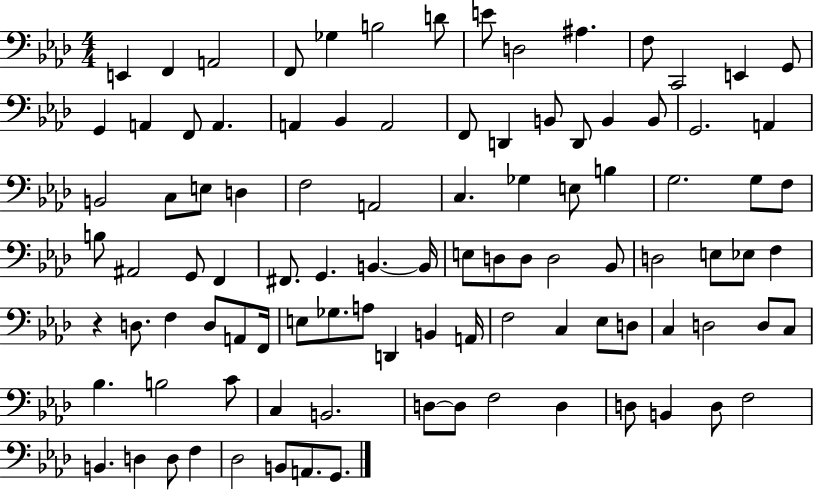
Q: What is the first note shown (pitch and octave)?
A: E2